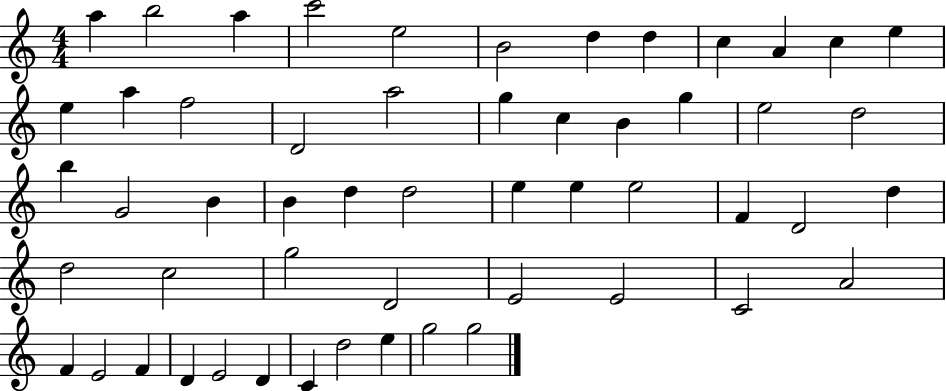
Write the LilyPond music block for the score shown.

{
  \clef treble
  \numericTimeSignature
  \time 4/4
  \key c \major
  a''4 b''2 a''4 | c'''2 e''2 | b'2 d''4 d''4 | c''4 a'4 c''4 e''4 | \break e''4 a''4 f''2 | d'2 a''2 | g''4 c''4 b'4 g''4 | e''2 d''2 | \break b''4 g'2 b'4 | b'4 d''4 d''2 | e''4 e''4 e''2 | f'4 d'2 d''4 | \break d''2 c''2 | g''2 d'2 | e'2 e'2 | c'2 a'2 | \break f'4 e'2 f'4 | d'4 e'2 d'4 | c'4 d''2 e''4 | g''2 g''2 | \break \bar "|."
}